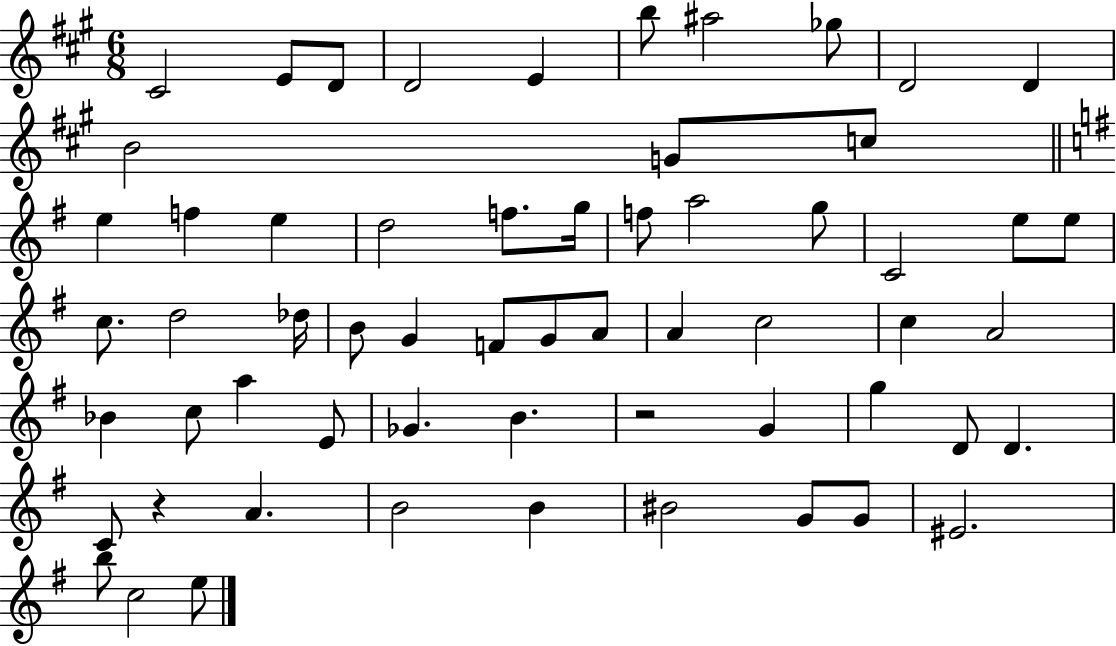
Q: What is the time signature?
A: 6/8